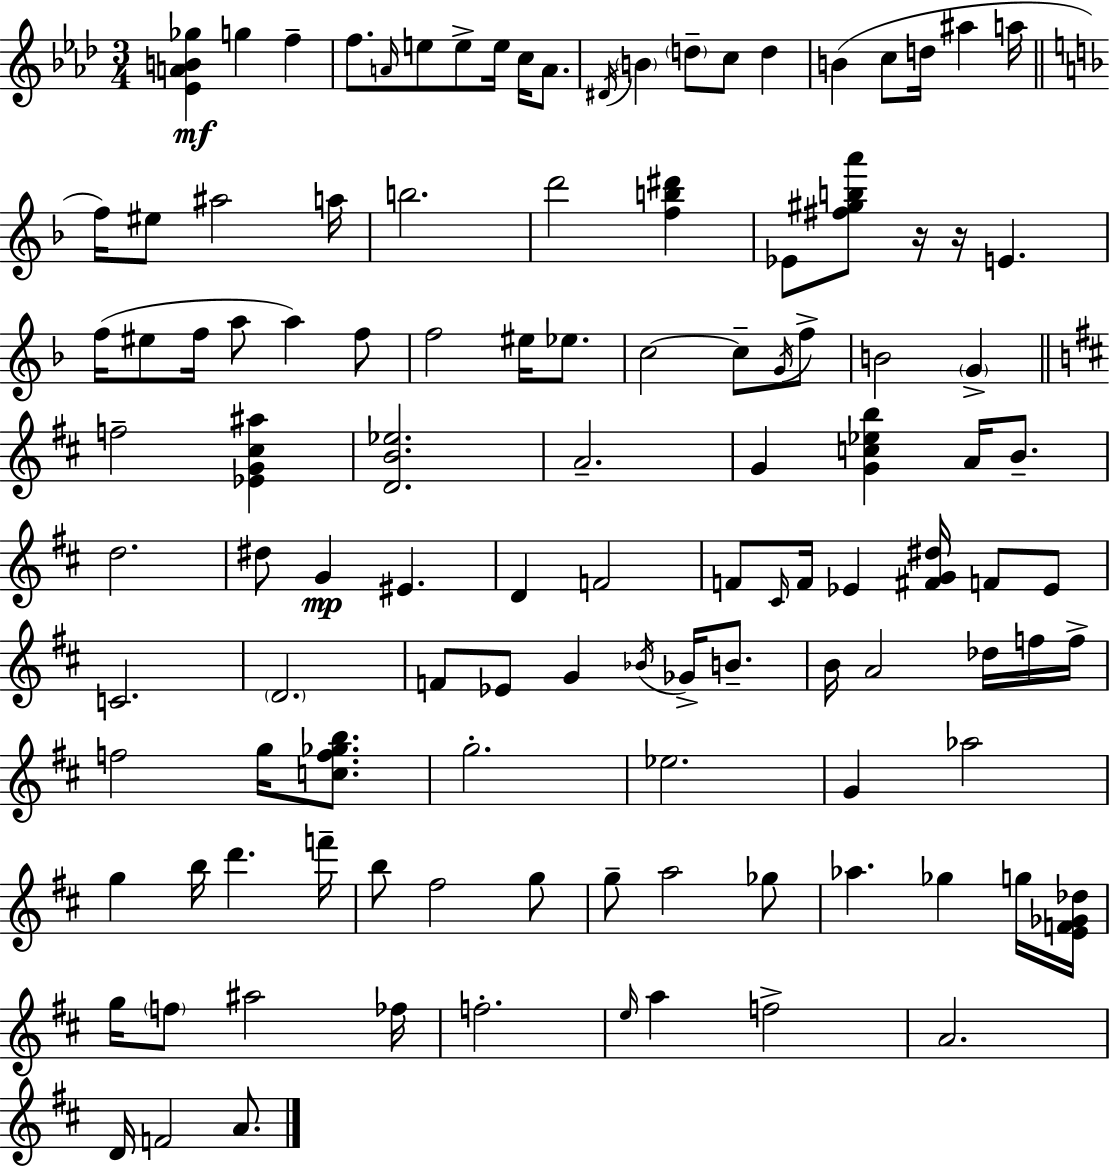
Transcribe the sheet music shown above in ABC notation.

X:1
T:
M:3/4
L:1/8
K:Fm
!mf![E=A=B_g]2 =g2 !tenuto!f2 | f3/2 {=A/2} =e !accent!=e =e/2 c/2 =A3/2 | {/^D/2} =B2 !tenuto!=d c =d2 | (=B2 c =d/2 ^a2 =a/2 ||
K:F
f/2) ^e ^a4 =a/2 | =b6 | d'4 [f=b^d']2 | _E [^f^g=ba'] z/2 z/2 =E3 |
(f/2 ^e f/2 a a2) f | f4 ^e/2 _e3/2 | c4- !tenuto!c {/G/2} !accent!f | =B4 !accent!G2 ||
K:D
!tenuto!=f4 [_EGc^a]2 | [DB_e]6 | !tenuto!A6 | G2 [G=c_eb]2 A/2 !tenuto!B3/2 |
d6 | ^d !mp!G2 ^E3 | D2 =F4 | =F {C/2} =F/2 _E2 [^FG^d]/2 =F _E |
=C6 | D6 | =F _E G2 {/_B/2} !accent!_G/2 !tenuto!=B3/2 | B/2 A4 _d/2 =f/2 !accent!=f/2 |
=f4 g/2 [=c=f_gb]3/2 | .g6 | _e6 | G2 _a4 |
g2 b/2 d'3 !tenuto!=f'/2 | b f4 g | !tenuto!g a4 _g | _a3 _g2 =g/2 [E=F_G_d]/2 |
g/2 =f ^a4 _f/2 | .=f6 | {e/2} a2 !accent!=f4 | A6 |
D/2 =F4 A3/2 |]